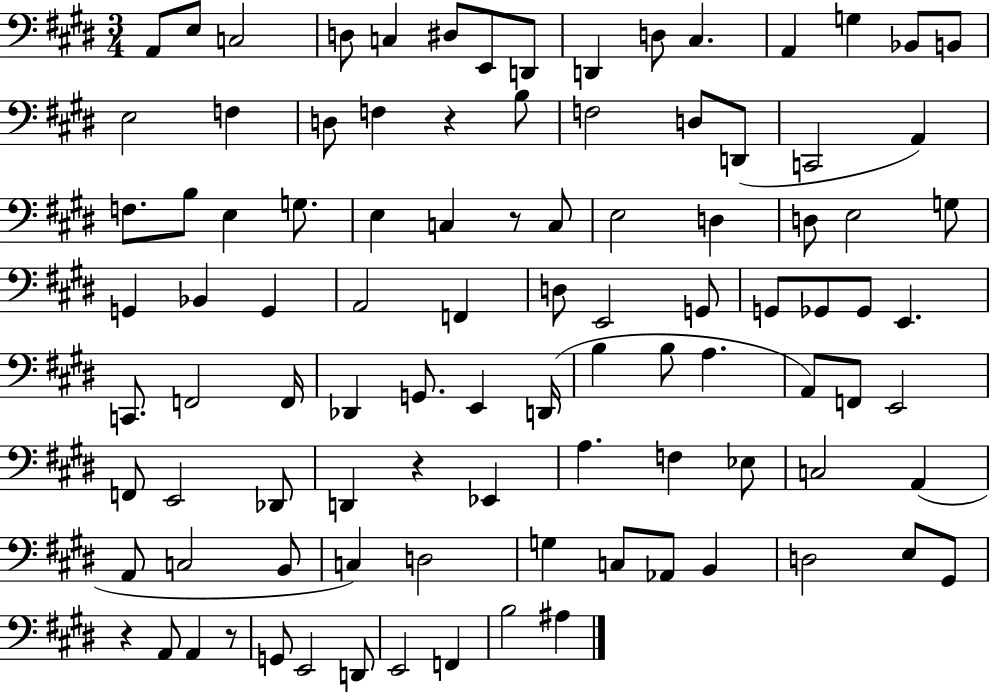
{
  \clef bass
  \numericTimeSignature
  \time 3/4
  \key e \major
  a,8 e8 c2 | d8 c4 dis8 e,8 d,8 | d,4 d8 cis4. | a,4 g4 bes,8 b,8 | \break e2 f4 | d8 f4 r4 b8 | f2 d8 d,8( | c,2 a,4) | \break f8. b8 e4 g8. | e4 c4 r8 c8 | e2 d4 | d8 e2 g8 | \break g,4 bes,4 g,4 | a,2 f,4 | d8 e,2 g,8 | g,8 ges,8 ges,8 e,4. | \break c,8. f,2 f,16 | des,4 g,8. e,4 d,16( | b4 b8 a4. | a,8) f,8 e,2 | \break f,8 e,2 des,8 | d,4 r4 ees,4 | a4. f4 ees8 | c2 a,4( | \break a,8 c2 b,8 | c4) d2 | g4 c8 aes,8 b,4 | d2 e8 gis,8 | \break r4 a,8 a,4 r8 | g,8 e,2 d,8 | e,2 f,4 | b2 ais4 | \break \bar "|."
}